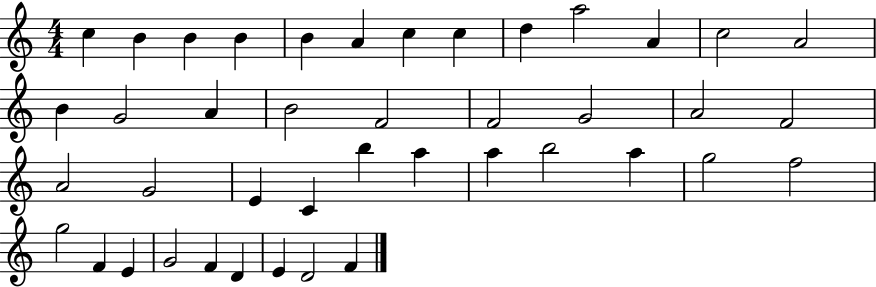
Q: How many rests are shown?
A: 0